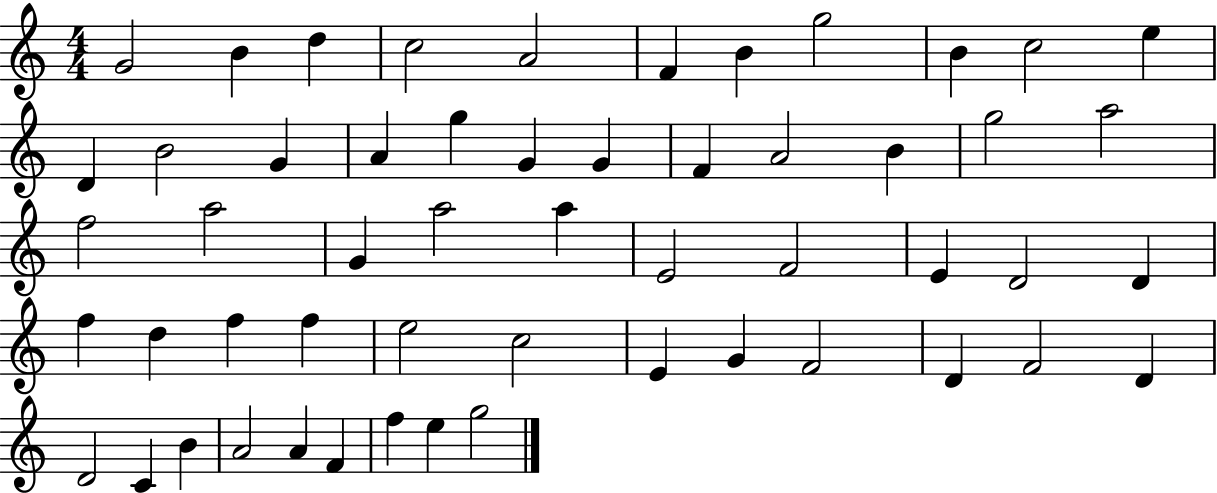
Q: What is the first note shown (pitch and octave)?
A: G4